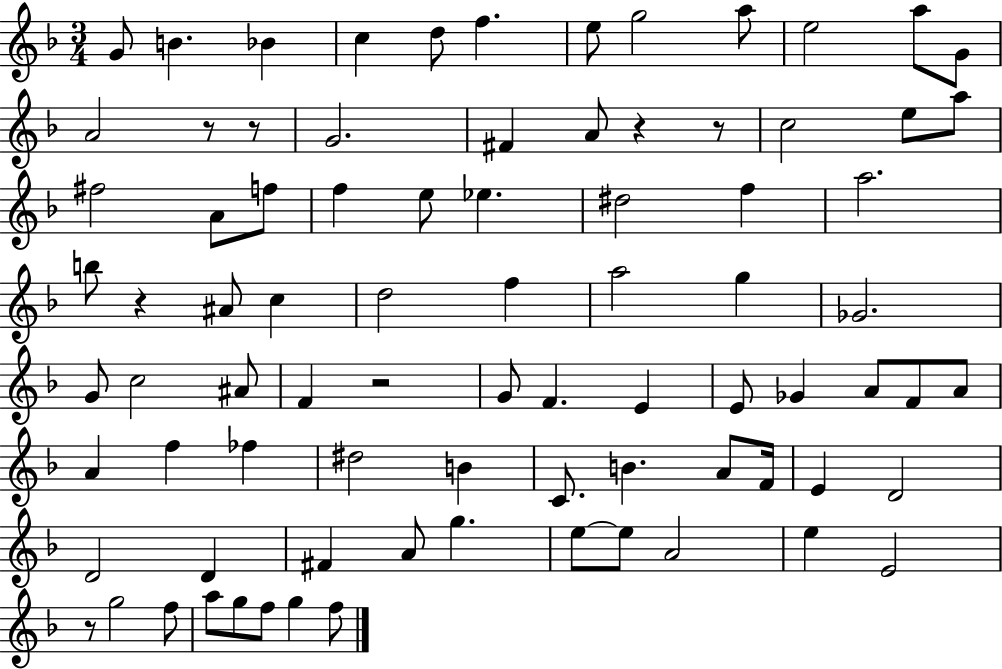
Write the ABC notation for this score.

X:1
T:
M:3/4
L:1/8
K:F
G =B3 _B2 | c2 d f3 | e g4 a | e4 a G |
A4 z z | G6 | ^F2 A z2 z | c4 e a |
^f4 A =f | f2 e _e3 | ^d4 f2 | a6 |
=b z2 ^A c2 | d4 f2 | a4 g2 | _G6 |
G c4 ^A | F2 z4 | G F3 E2 | E _G2 A F A |
A2 f2 _f2 | ^d4 =B2 | C3/2 =B3 A F/2 | E2 D4 |
D4 D2 | ^F2 A g3 | e- e A4 | e2 E4 |
z g4 f | a g f g2 f |]